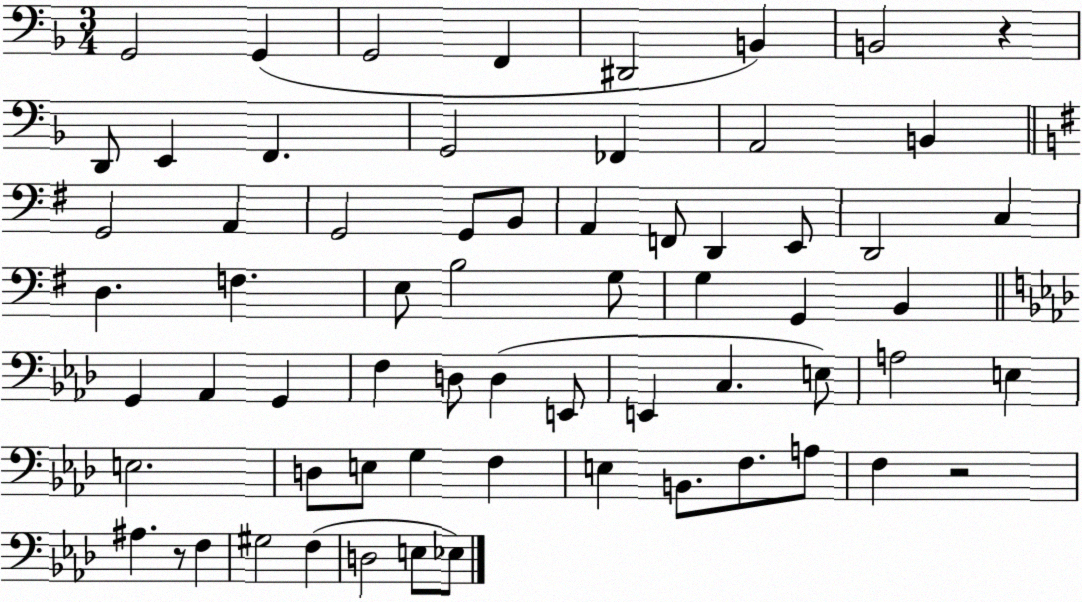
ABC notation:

X:1
T:
M:3/4
L:1/8
K:F clef=bass
G,,4 (G,,2 | G,,4 F,,2 | ^D,,4 =B,,2) | =B,,4 z2 |
D,, E,,2 F,,3 | G,,4 _F,,2 | A,,4 =B,,2 ||
K:G clef=bass
G,,4 A,,2 | G,,4 G,, B,, | A,,2 =F,, D,,2 E,, | D,,4 C,2 |
D,3 =F,3 | E, B,4 G, | G,2 G,,2 B,,2 ||
K:Ab clef=bass
G,,2 A,,2 G,,2 | F,2 =D, (=D,2 =E,, | =E,,2 C,3 =E,) | =A,4 =E,2 |
=E,6 | =D, =E, G,2 F,2 | =E,2 =B,,3/2 F,3/2 =A, | F,2 z4 |
^A,3 z F,2 | ^G,4 (F,2 | =D,4 =E, _E,) |]